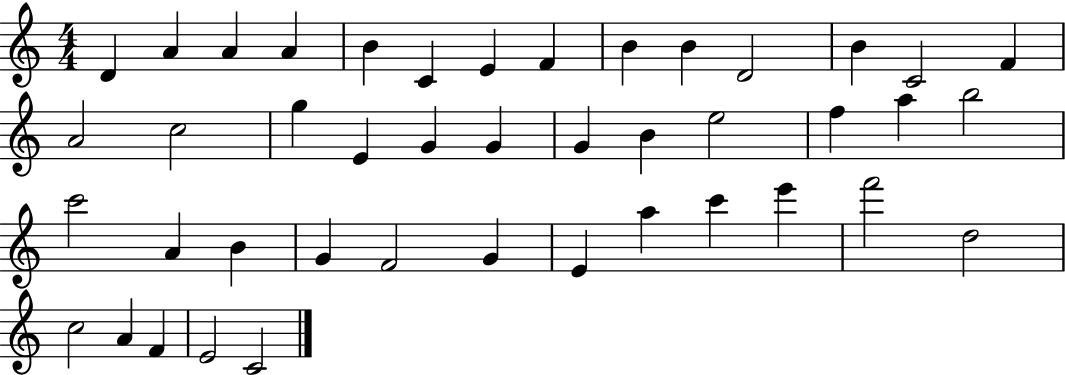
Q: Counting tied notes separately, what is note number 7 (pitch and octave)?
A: E4